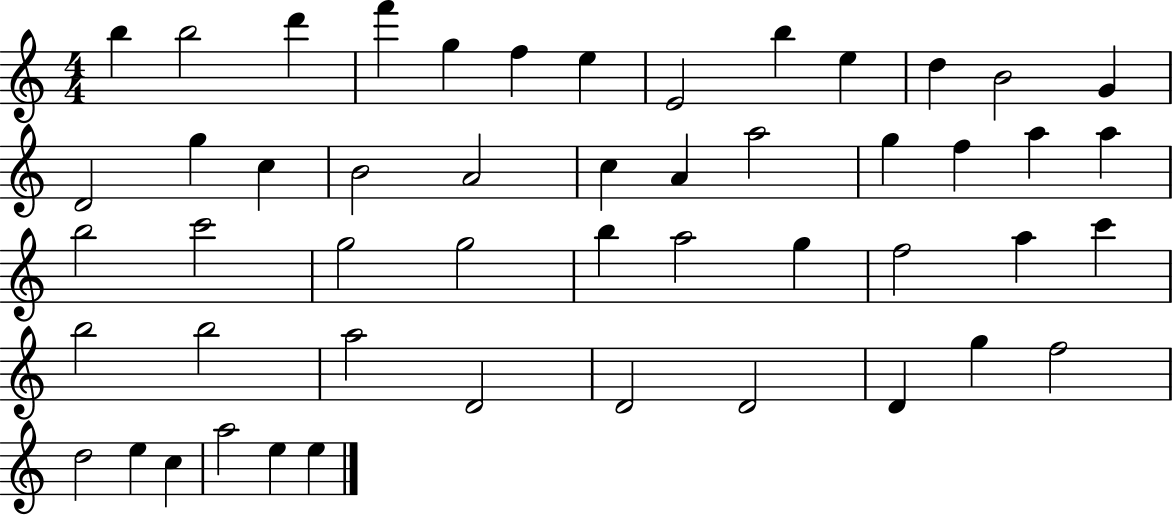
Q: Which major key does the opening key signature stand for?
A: C major